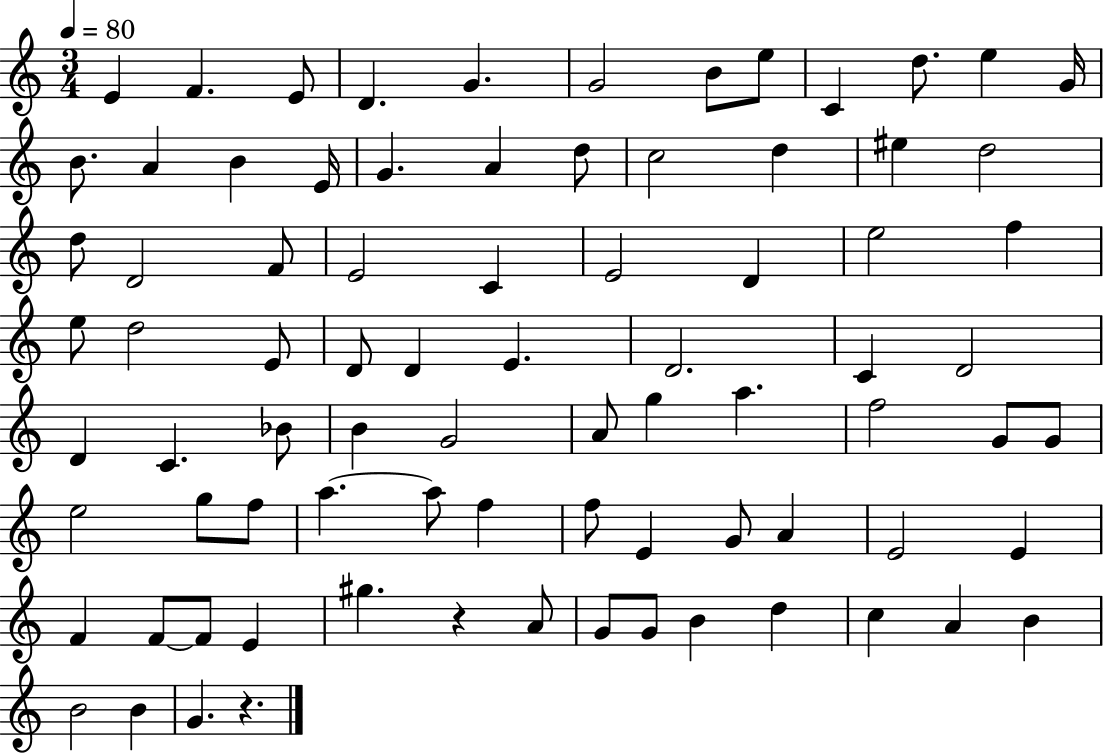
E4/q F4/q. E4/e D4/q. G4/q. G4/h B4/e E5/e C4/q D5/e. E5/q G4/s B4/e. A4/q B4/q E4/s G4/q. A4/q D5/e C5/h D5/q E#5/q D5/h D5/e D4/h F4/e E4/h C4/q E4/h D4/q E5/h F5/q E5/e D5/h E4/e D4/e D4/q E4/q. D4/h. C4/q D4/h D4/q C4/q. Bb4/e B4/q G4/h A4/e G5/q A5/q. F5/h G4/e G4/e E5/h G5/e F5/e A5/q. A5/e F5/q F5/e E4/q G4/e A4/q E4/h E4/q F4/q F4/e F4/e E4/q G#5/q. R/q A4/e G4/e G4/e B4/q D5/q C5/q A4/q B4/q B4/h B4/q G4/q. R/q.